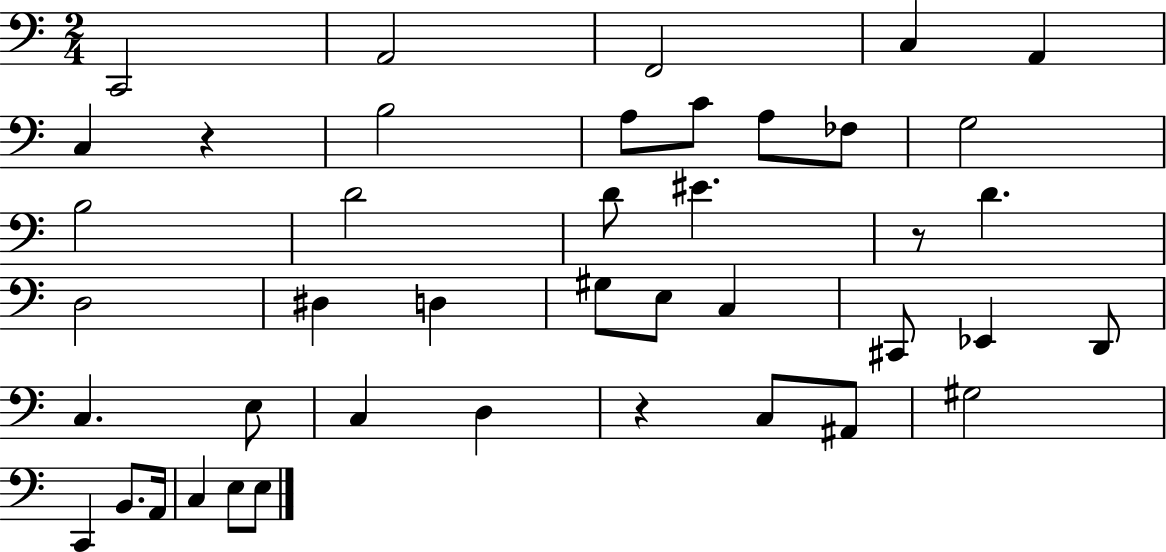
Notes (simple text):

C2/h A2/h F2/h C3/q A2/q C3/q R/q B3/h A3/e C4/e A3/e Fb3/e G3/h B3/h D4/h D4/e E#4/q. R/e D4/q. D3/h D#3/q D3/q G#3/e E3/e C3/q C#2/e Eb2/q D2/e C3/q. E3/e C3/q D3/q R/q C3/e A#2/e G#3/h C2/q B2/e. A2/s C3/q E3/e E3/e